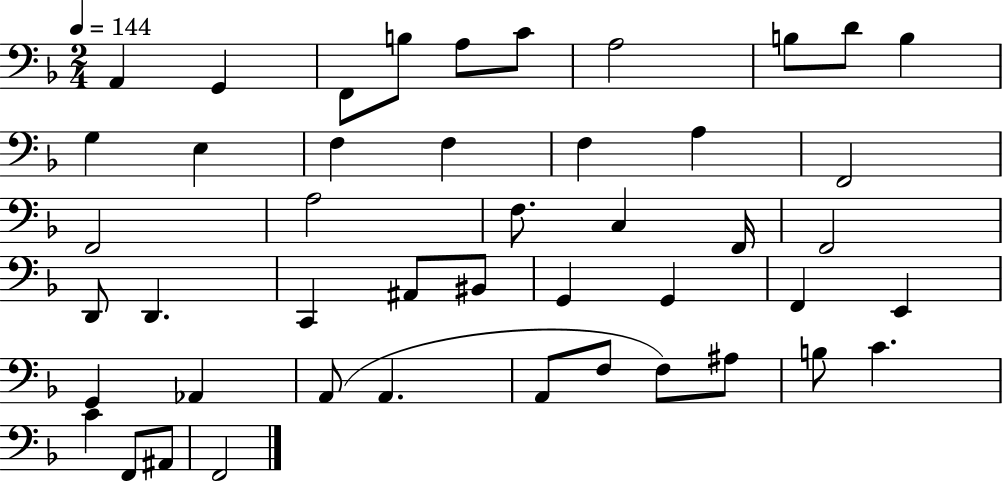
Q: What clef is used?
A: bass